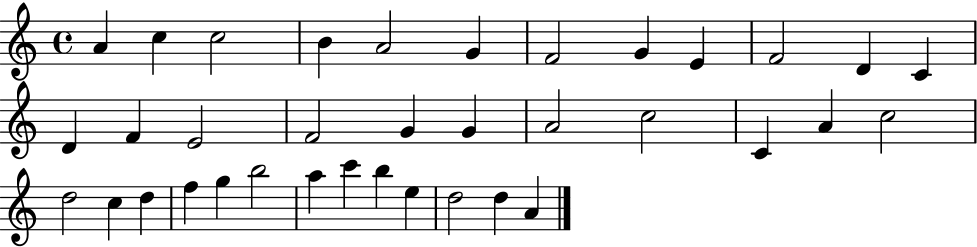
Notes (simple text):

A4/q C5/q C5/h B4/q A4/h G4/q F4/h G4/q E4/q F4/h D4/q C4/q D4/q F4/q E4/h F4/h G4/q G4/q A4/h C5/h C4/q A4/q C5/h D5/h C5/q D5/q F5/q G5/q B5/h A5/q C6/q B5/q E5/q D5/h D5/q A4/q